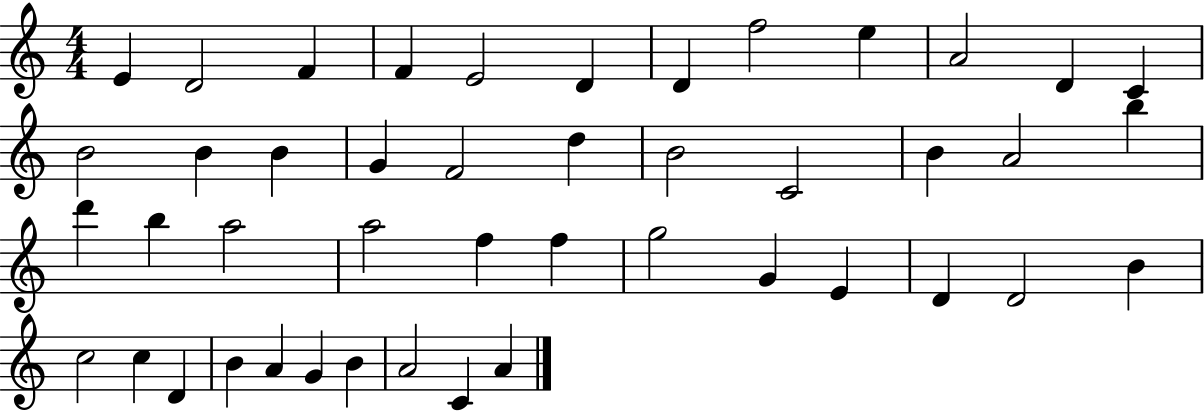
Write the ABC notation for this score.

X:1
T:
M:4/4
L:1/8
K:C
E2 D4 F2 | F2 E4 D2 | D2 f4 e2 | A4 D2 C2 |
B4 B2 B2 | G2 F4 d2 | B4 C4 | B2 A4 b2 |
d'2 b2 a4 | a4 f2 f2 | g4 G2 E2 | D2 D4 B2 |
c4 c2 D2 | B2 A2 G2 B2 | A4 C2 A2 |]